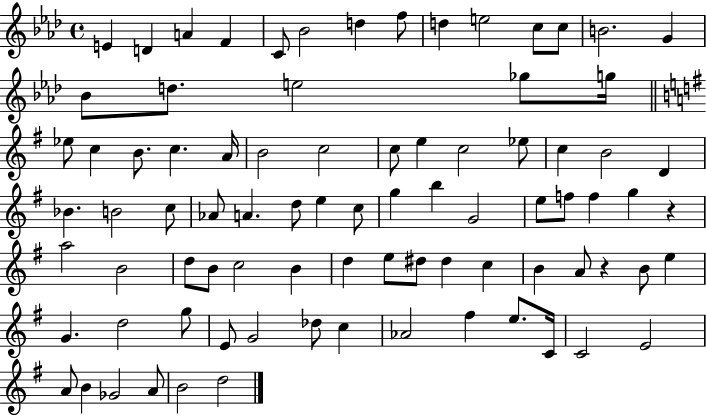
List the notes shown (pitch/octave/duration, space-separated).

E4/q D4/q A4/q F4/q C4/e Bb4/h D5/q F5/e D5/q E5/h C5/e C5/e B4/h. G4/q Bb4/e D5/e. E5/h Gb5/e G5/s Eb5/e C5/q B4/e. C5/q. A4/s B4/h C5/h C5/e E5/q C5/h Eb5/e C5/q B4/h D4/q Bb4/q. B4/h C5/e Ab4/e A4/q. D5/e E5/q C5/e G5/q B5/q G4/h E5/e F5/e F5/q G5/q R/q A5/h B4/h D5/e B4/e C5/h B4/q D5/q E5/e D#5/e D#5/q C5/q B4/q A4/e R/q B4/e E5/q G4/q. D5/h G5/e E4/e G4/h Db5/e C5/q Ab4/h F#5/q E5/e. C4/s C4/h E4/h A4/e B4/q Gb4/h A4/e B4/h D5/h